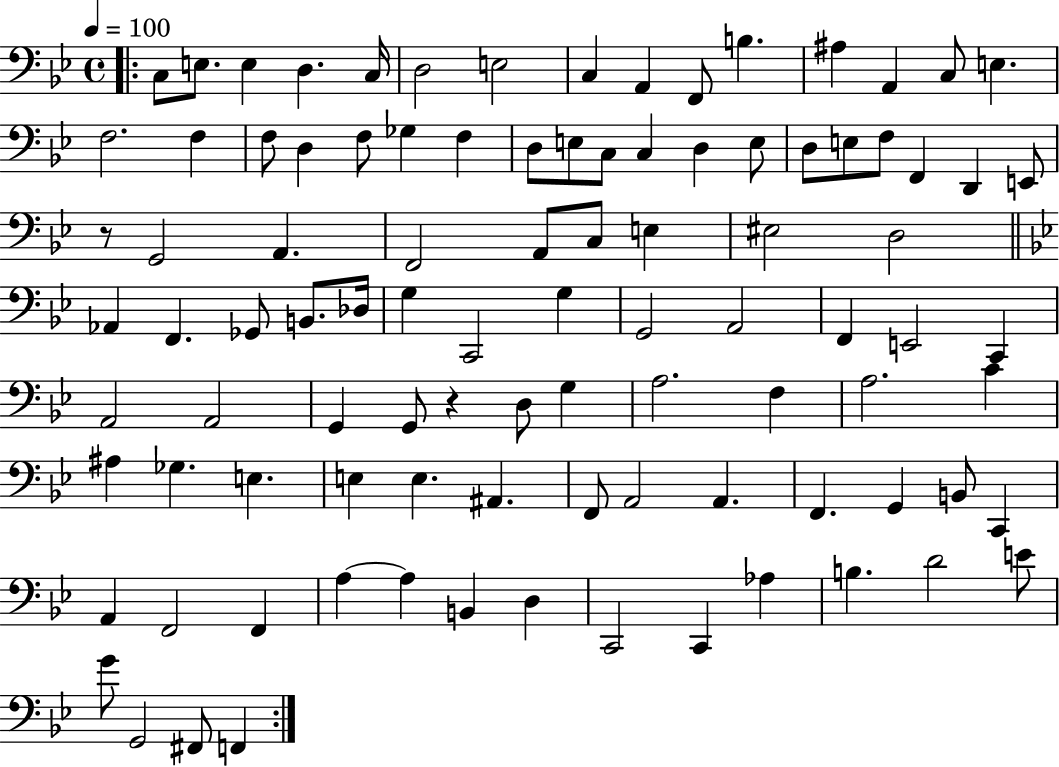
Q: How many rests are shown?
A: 2